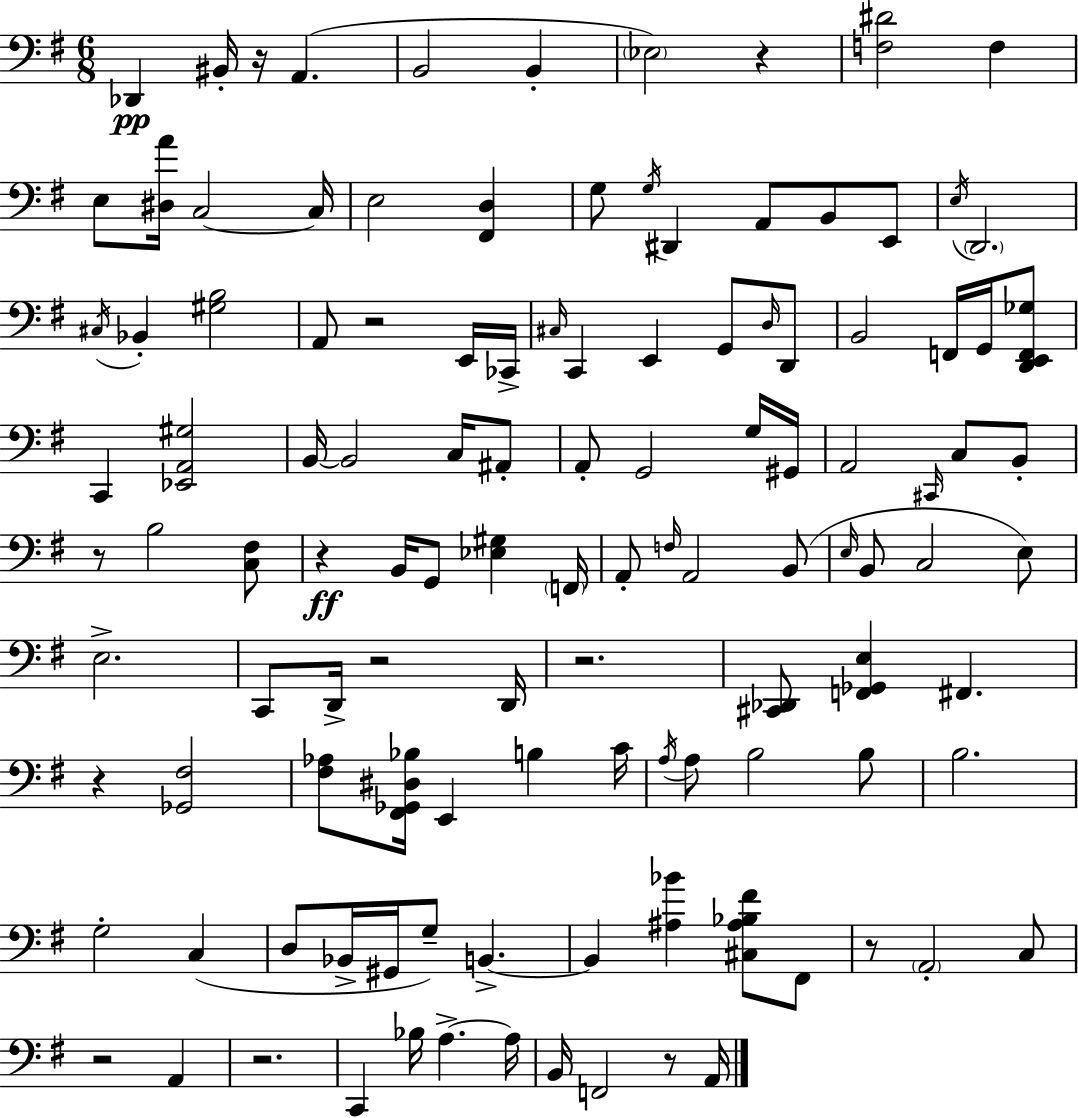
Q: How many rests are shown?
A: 12